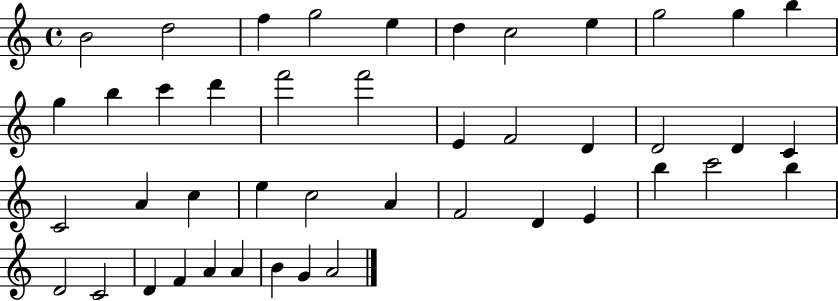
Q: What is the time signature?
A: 4/4